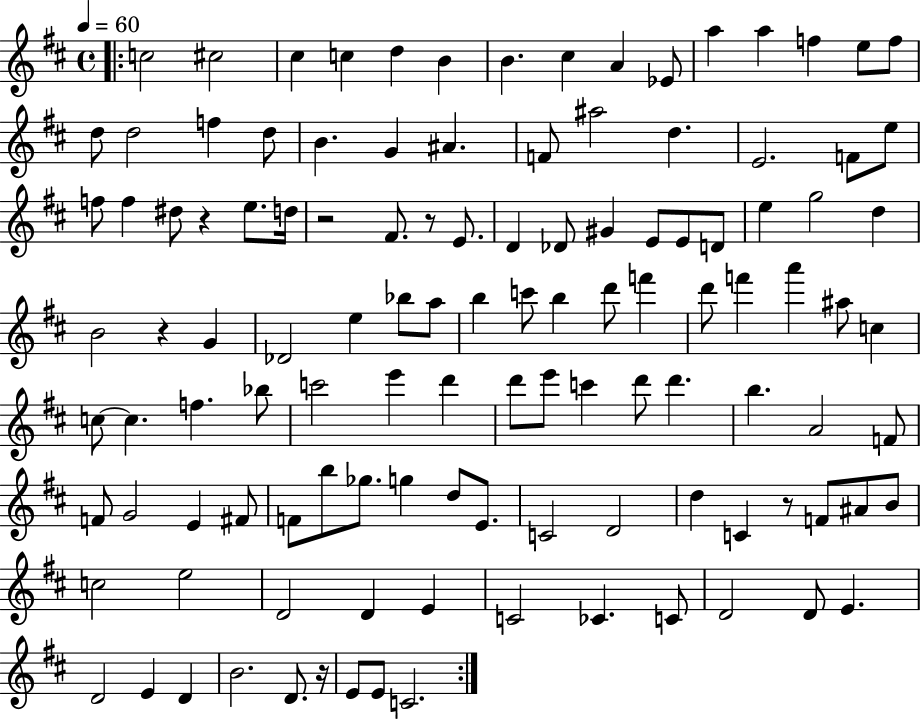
C5/h C#5/h C#5/q C5/q D5/q B4/q B4/q. C#5/q A4/q Eb4/e A5/q A5/q F5/q E5/e F5/e D5/e D5/h F5/q D5/e B4/q. G4/q A#4/q. F4/e A#5/h D5/q. E4/h. F4/e E5/e F5/e F5/q D#5/e R/q E5/e. D5/s R/h F#4/e. R/e E4/e. D4/q Db4/e G#4/q E4/e E4/e D4/e E5/q G5/h D5/q B4/h R/q G4/q Db4/h E5/q Bb5/e A5/e B5/q C6/e B5/q D6/e F6/q D6/e F6/q A6/q A#5/e C5/q C5/e C5/q. F5/q. Bb5/e C6/h E6/q D6/q D6/e E6/e C6/q D6/e D6/q. B5/q. A4/h F4/e F4/e G4/h E4/q F#4/e F4/e B5/e Gb5/e. G5/q D5/e E4/e. C4/h D4/h D5/q C4/q R/e F4/e A#4/e B4/e C5/h E5/h D4/h D4/q E4/q C4/h Cb4/q. C4/e D4/h D4/e E4/q. D4/h E4/q D4/q B4/h. D4/e. R/s E4/e E4/e C4/h.